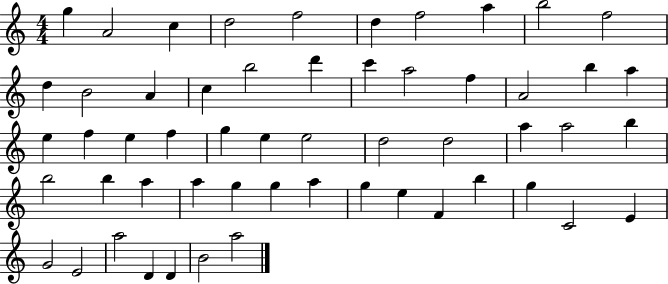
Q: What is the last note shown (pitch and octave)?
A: A5